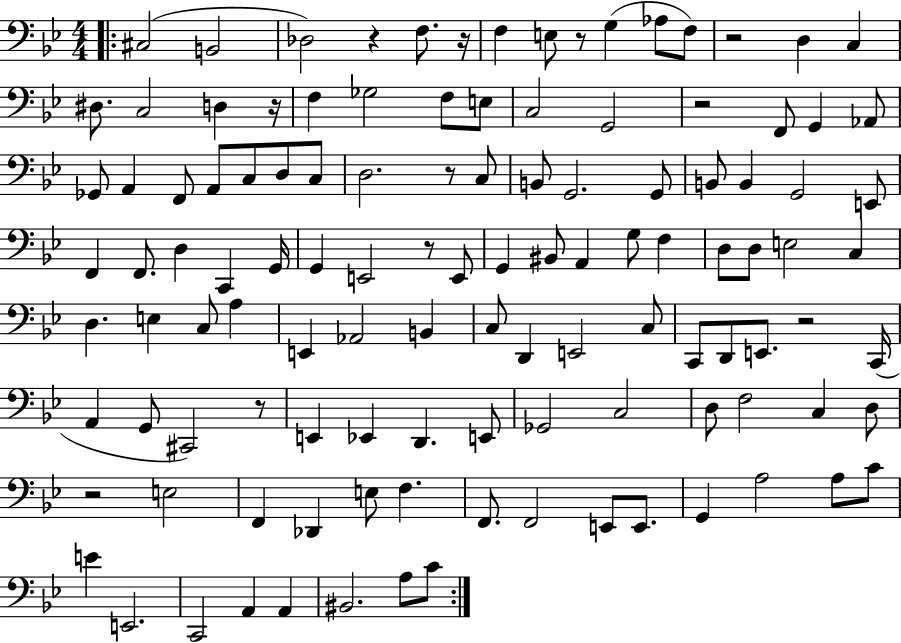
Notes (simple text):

C#3/h B2/h Db3/h R/q F3/e. R/s F3/q E3/e R/e G3/q Ab3/e F3/e R/h D3/q C3/q D#3/e. C3/h D3/q R/s F3/q Gb3/h F3/e E3/e C3/h G2/h R/h F2/e G2/q Ab2/e Gb2/e A2/q F2/e A2/e C3/e D3/e C3/e D3/h. R/e C3/e B2/e G2/h. G2/e B2/e B2/q G2/h E2/e F2/q F2/e. D3/q C2/q G2/s G2/q E2/h R/e E2/e G2/q B#2/e A2/q G3/e F3/q D3/e D3/e E3/h C3/q D3/q. E3/q C3/e A3/q E2/q Ab2/h B2/q C3/e D2/q E2/h C3/e C2/e D2/e E2/e. R/h C2/s A2/q G2/e C#2/h R/e E2/q Eb2/q D2/q. E2/e Gb2/h C3/h D3/e F3/h C3/q D3/e R/h E3/h F2/q Db2/q E3/e F3/q. F2/e. F2/h E2/e E2/e. G2/q A3/h A3/e C4/e E4/q E2/h. C2/h A2/q A2/q B#2/h. A3/e C4/e